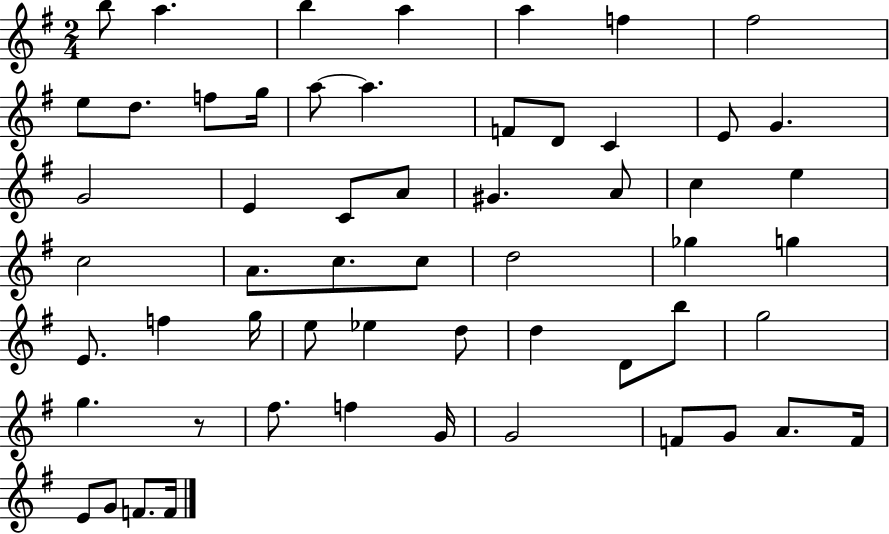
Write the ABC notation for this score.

X:1
T:
M:2/4
L:1/8
K:G
b a3 | b2 a2 | a2 =f2 | f4 |
e d3/2 =f g/2 | a- a3 | =F D C2 | E G3 |
G4 | E2 C A | ^G3 A | c2 e2 |
c4 | A3/2 c3/2 c | d4 | _g2 =g2 |
E3/2 =f2 g/2 | e _e2 d | d2 D b | g4 |
g3 z | f3/2 =f2 G/2 | G4 | =F G A3/2 =F/2 |
E G =F3/2 =F/2 |]